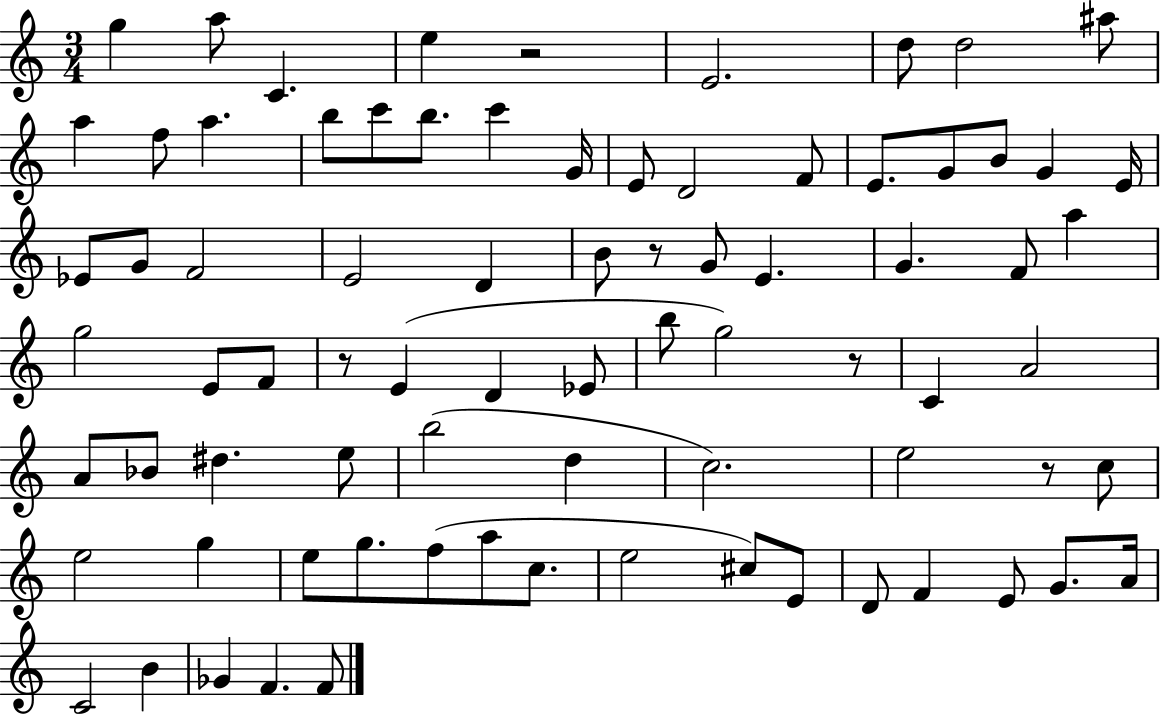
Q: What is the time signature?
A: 3/4